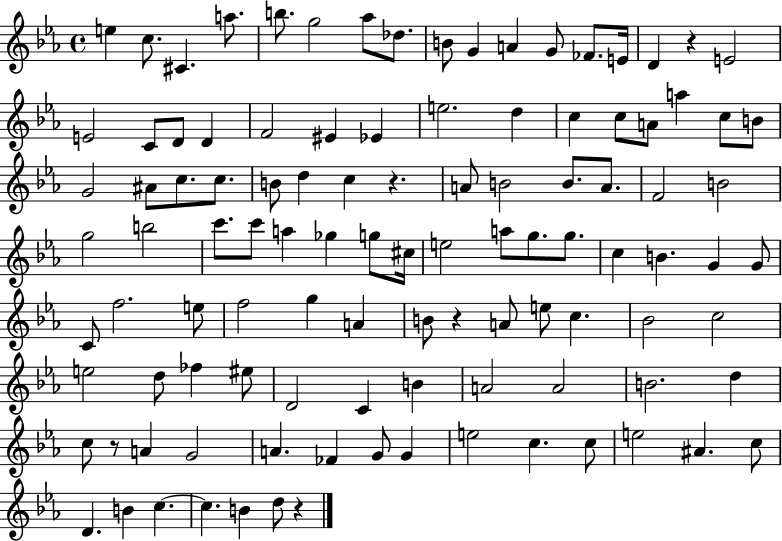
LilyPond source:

{
  \clef treble
  \time 4/4
  \defaultTimeSignature
  \key ees \major
  e''4 c''8. cis'4. a''8. | b''8. g''2 aes''8 des''8. | b'8 g'4 a'4 g'8 fes'8. e'16 | d'4 r4 e'2 | \break e'2 c'8 d'8 d'4 | f'2 eis'4 ees'4 | e''2. d''4 | c''4 c''8 a'8 a''4 c''8 b'8 | \break g'2 ais'8 c''8. c''8. | b'8 d''4 c''4 r4. | a'8 b'2 b'8. a'8. | f'2 b'2 | \break g''2 b''2 | c'''8. c'''8 a''4 ges''4 g''8 cis''16 | e''2 a''8 g''8. g''8. | c''4 b'4. g'4 g'8 | \break c'8 f''2. e''8 | f''2 g''4 a'4 | b'8 r4 a'8 e''8 c''4. | bes'2 c''2 | \break e''2 d''8 fes''4 eis''8 | d'2 c'4 b'4 | a'2 a'2 | b'2. d''4 | \break c''8 r8 a'4 g'2 | a'4. fes'4 g'8 g'4 | e''2 c''4. c''8 | e''2 ais'4. c''8 | \break d'4. b'4 c''4.~ | c''4. b'4 d''8 r4 | \bar "|."
}